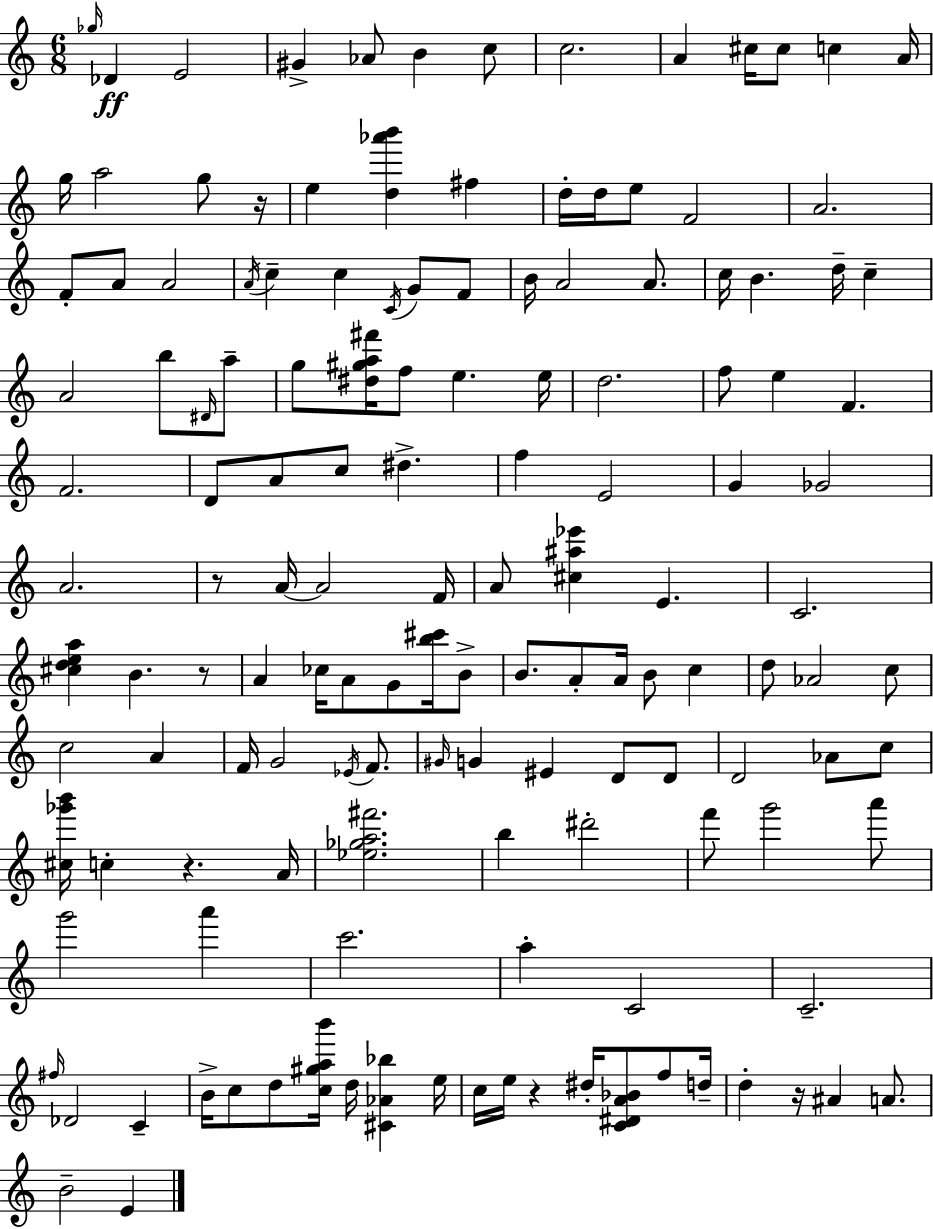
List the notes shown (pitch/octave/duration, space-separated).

{Gb5/s} Db4/q E4/h G#4/q Ab4/e B4/q C5/e C5/h. A4/q C#5/s C#5/e C5/q A4/s G5/s A5/h G5/e R/s E5/q [D5,Ab6,B6]/q F#5/q D5/s D5/s E5/e F4/h A4/h. F4/e A4/e A4/h {A4/s} C5/q C5/q {C4/s} G4/e F4/e B4/s A4/h A4/e. C5/s B4/q. D5/s C5/q A4/h B5/e {D#4/s} A5/e G5/e [D#5,G#5,A5,F#6]/s F5/e E5/q. E5/s D5/h. F5/e E5/q F4/q. F4/h. D4/e A4/e C5/e D#5/q. F5/q E4/h G4/q Gb4/h A4/h. R/e A4/s A4/h F4/s A4/e [C#5,A#5,Eb6]/q E4/q. C4/h. [C#5,D5,E5,A5]/q B4/q. R/e A4/q Cb5/s A4/e G4/e [B5,C#6]/s B4/e B4/e. A4/e A4/s B4/e C5/q D5/e Ab4/h C5/e C5/h A4/q F4/s G4/h {Eb4/s} F4/e. {G#4/s} G4/q E#4/q D4/e D4/e D4/h Ab4/e C5/e [C#5,Gb6,B6]/s C5/q R/q. A4/s [Eb5,Gb5,A5,F#6]/h. B5/q D#6/h F6/e G6/h A6/e G6/h A6/q C6/h. A5/q C4/h C4/h. {F#5/s} Db4/h C4/q B4/s C5/e D5/e [C5,G#5,A5,B6]/s D5/s [C#4,Ab4,Bb5]/q E5/s C5/s E5/s R/q D#5/s [C4,D#4,A4,Bb4]/e F5/e D5/s D5/q R/s A#4/q A4/e. B4/h E4/q